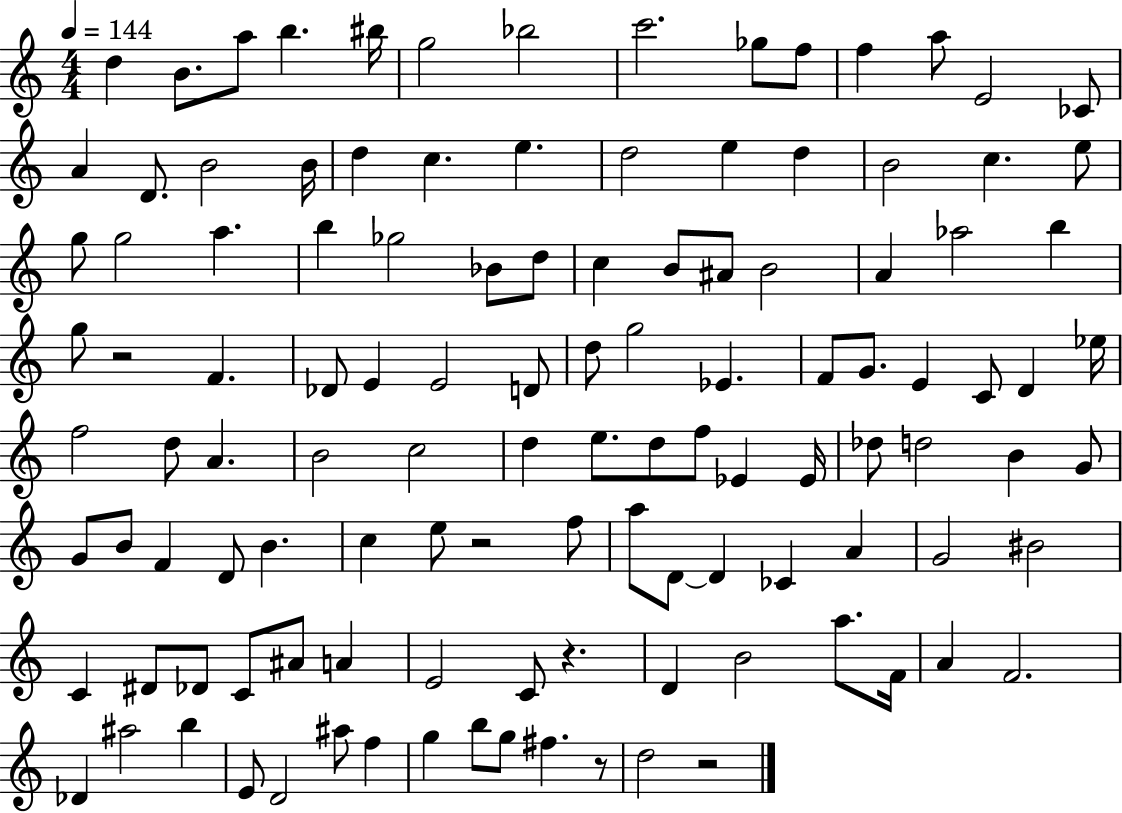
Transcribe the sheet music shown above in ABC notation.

X:1
T:
M:4/4
L:1/8
Q:1/4=144
K:C
d2 B3/2 a b3 ^b/2 | g4 _b4 | c'6 _g f | f2 a E4 _C |
A2 D3/2 B4 B/2 | d2 c3 e3 | d4 e2 d2 | B4 c3 e |
g g4 a3 | b2 _g4 _B d | c2 B ^A B4 | A2 _a4 b2 |
g z4 F3 | _D E2 E4 =D | d g4 _E3 | F G3/2 E2 C D2 _e/2 |
f4 d A3 | B4 c4 | d2 e3/2 d f _E2 _E/2 | _d =d4 B2 G |
G B F2 D B3 | c2 e z4 f | a D- D2 _C2 A2 | G4 ^B4 |
C2 ^D _D C ^A =A2 | E4 C z3 | D2 B4 a3/2 F/2 | A2 F6 |
_D2 ^a4 b2 | E D4 ^a f2 | g2 b g ^f3 z | d4 z4 |]